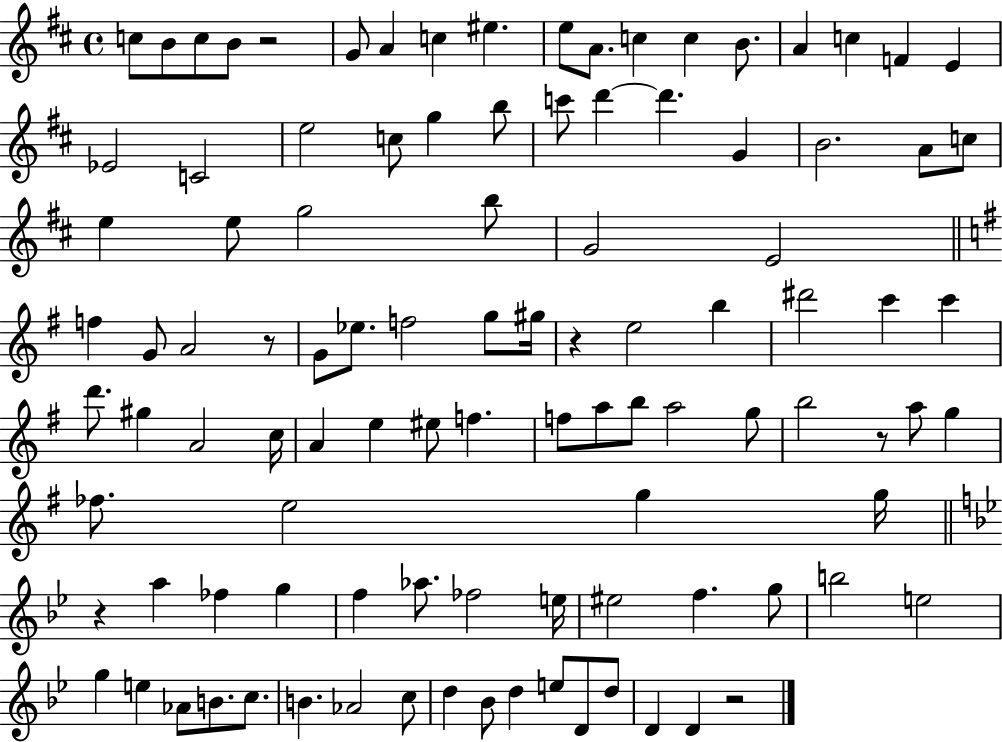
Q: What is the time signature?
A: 4/4